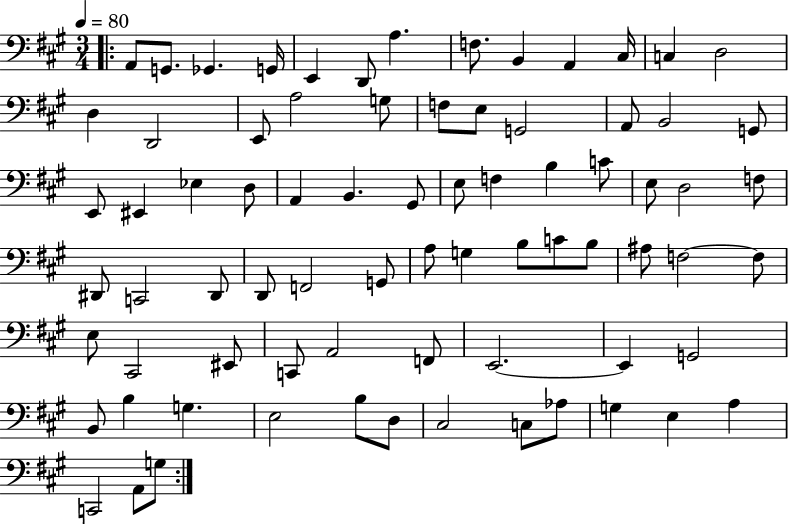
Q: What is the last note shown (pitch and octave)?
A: G3